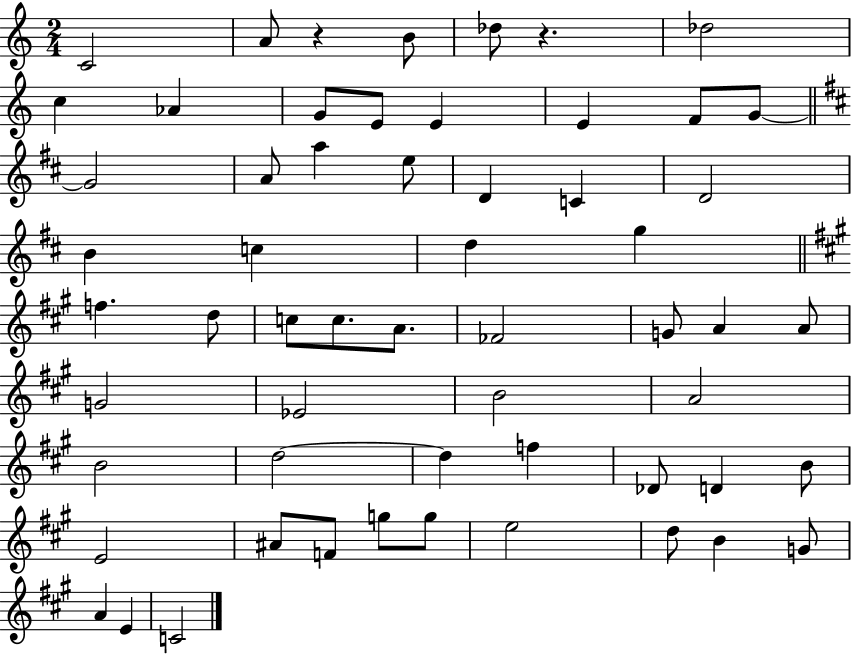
X:1
T:
M:2/4
L:1/8
K:C
C4 | A z2 B | _d z3 | _d4 |
c2 _A2 | G E E2 | E2 F G- ||
K:D
G4 | A a2 e | D2 =C2 | D4 |
B2 =c2 | d2 g2 ||
K:A
=f3 d | =c =c3/2 A3/2 | _F4 | =G A2 A |
=G4 | _E4 | B4 | A4 |
B4 | d4- | d2 =f2 | _D =D2 B |
E4 | ^A =F =g =g | e4 | d B2 =G |
A2 E2 | =C4 |]